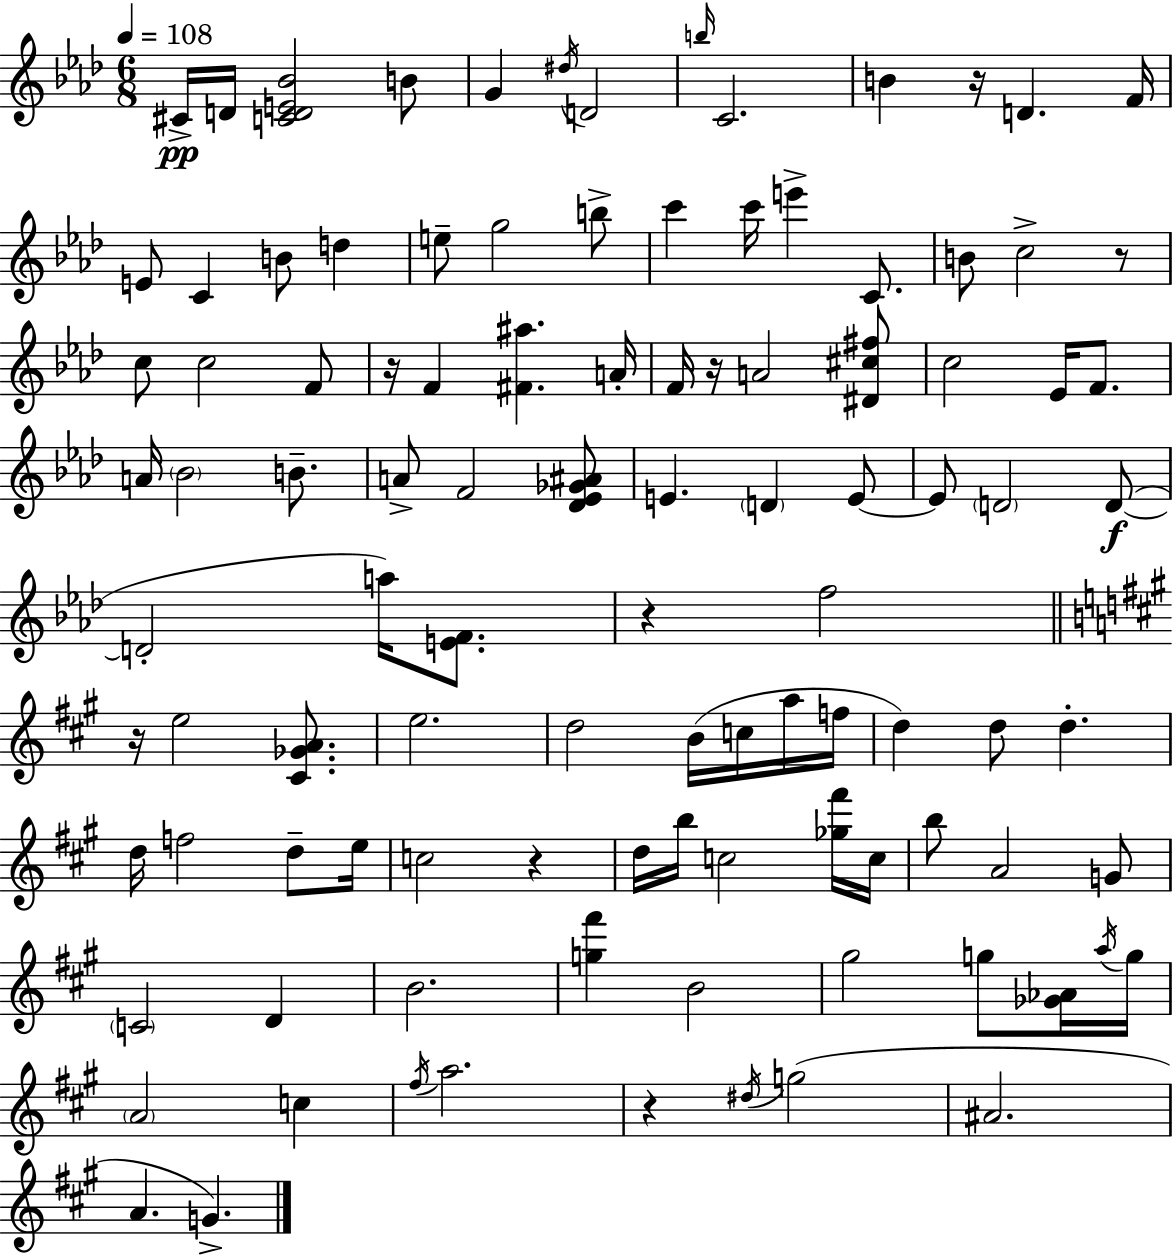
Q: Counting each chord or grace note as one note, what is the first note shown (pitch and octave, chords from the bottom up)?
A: C#4